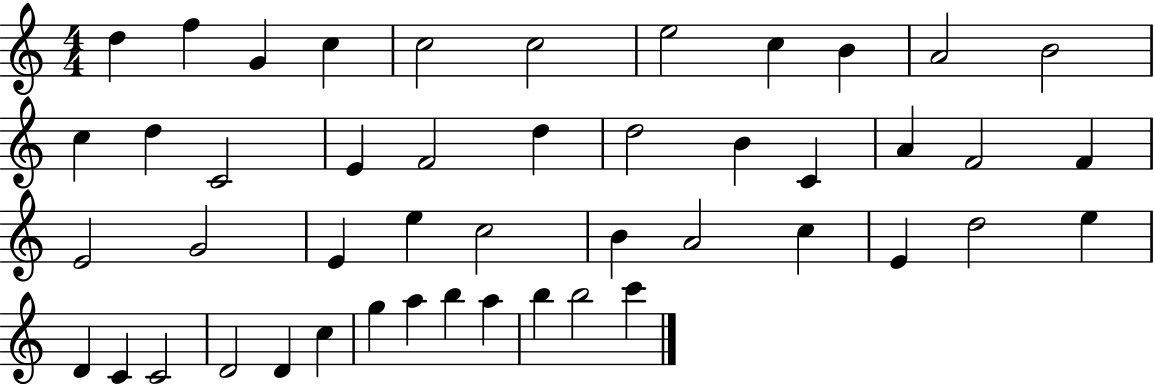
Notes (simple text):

D5/q F5/q G4/q C5/q C5/h C5/h E5/h C5/q B4/q A4/h B4/h C5/q D5/q C4/h E4/q F4/h D5/q D5/h B4/q C4/q A4/q F4/h F4/q E4/h G4/h E4/q E5/q C5/h B4/q A4/h C5/q E4/q D5/h E5/q D4/q C4/q C4/h D4/h D4/q C5/q G5/q A5/q B5/q A5/q B5/q B5/h C6/q